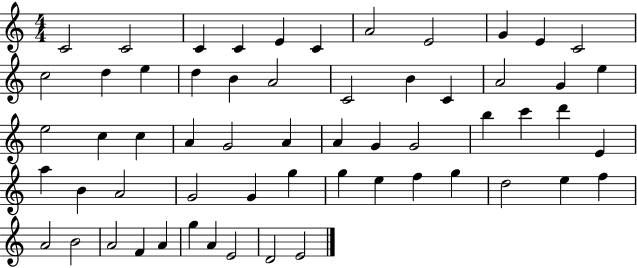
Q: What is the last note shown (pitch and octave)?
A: E4